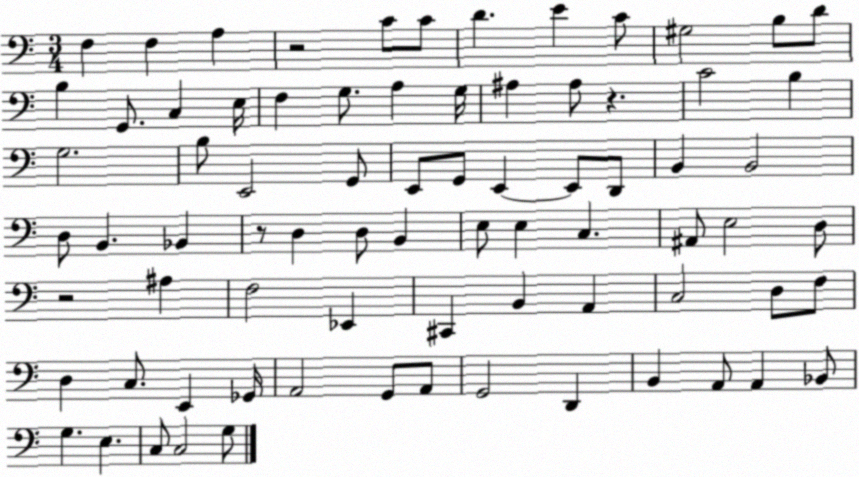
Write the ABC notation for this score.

X:1
T:
M:3/4
L:1/8
K:C clef=bass
F,2 F,2 A,2 | z4 C C | D3 E2 C | ^G,4 B, D |
B,2 G,,3/2 C,2 E,/2 | F,2 G,3/2 A,2 G,/2 | ^A,2 ^A, z3 | C4 B,2 |
G,6 | B, E,,4 G,, | E,, G,, E,,2- E,, D,, | B,,2 B,,4 |
D, B,,3 _B,,2 | z D,2 D, B,,2 | E, E,2 C,3 | ^A,, E,4 D, |
z4 ^A,2 | F,4 _E,,2 | ^C,,2 B,,2 A,,2 | C,4 D, F, |
D,2 C,3/2 E,,2 _G,,/2 | A,,4 G,, A,, | G,,4 D,,2 | B,,2 A,, A,,2 _B,, |
G,3 E,3 | C, C,4 G, |]